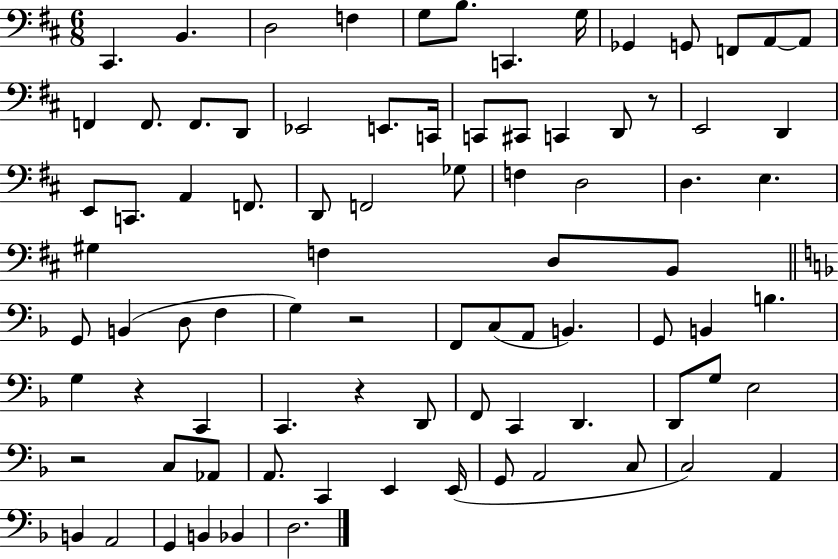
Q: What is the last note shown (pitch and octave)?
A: D3